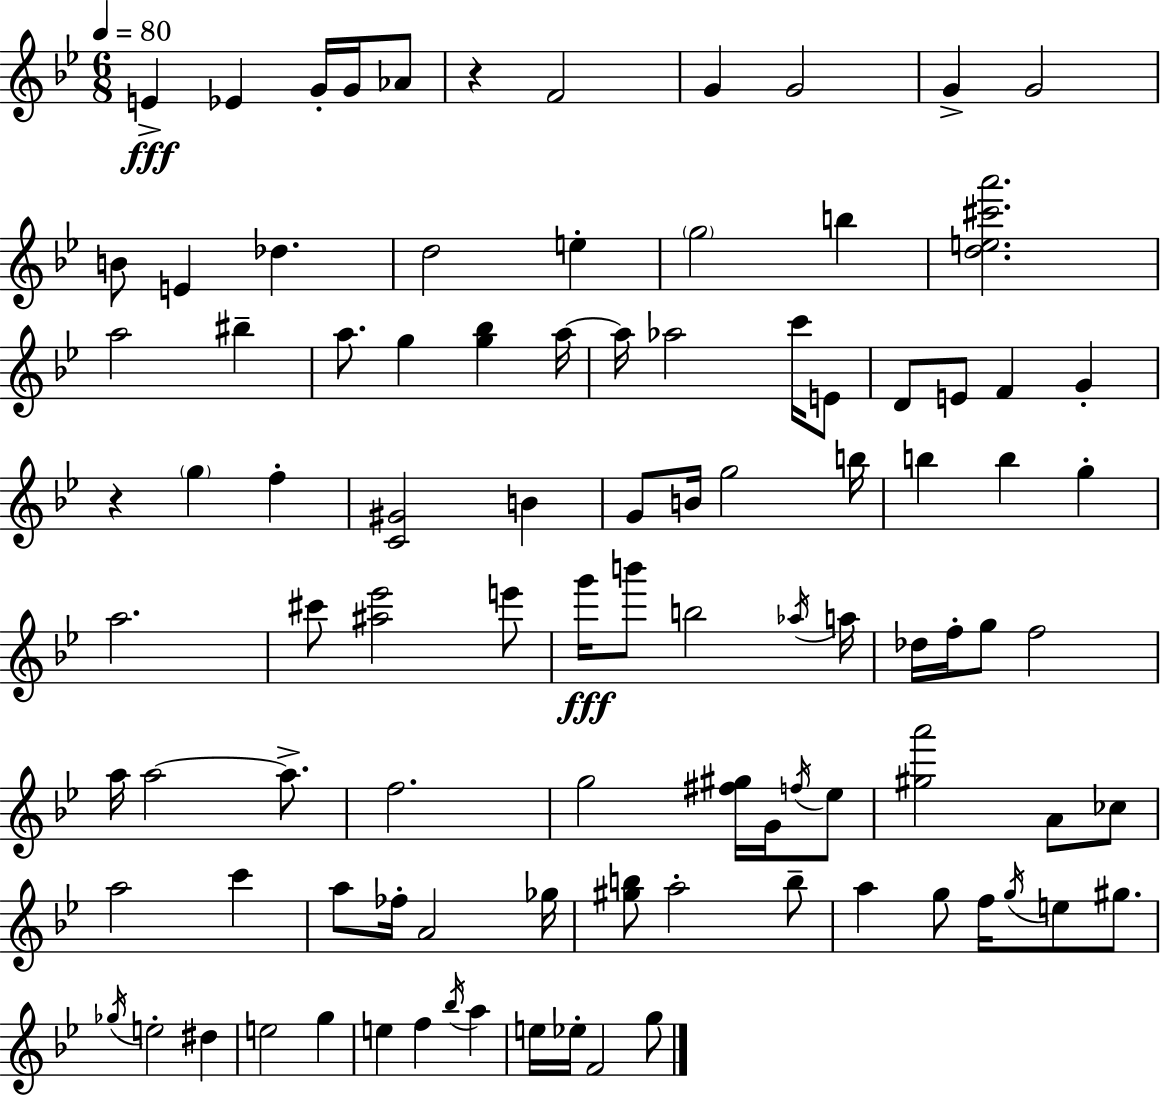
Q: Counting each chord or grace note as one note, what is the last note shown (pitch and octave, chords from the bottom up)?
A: G5